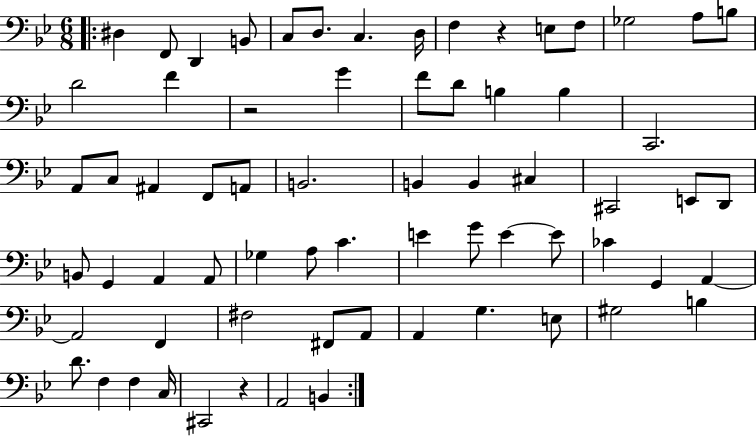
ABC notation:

X:1
T:
M:6/8
L:1/8
K:Bb clef=bass
|: ^D,2 F,, =D,,2 =B,, | C, D,3/2 C,3 D,/2 | F,2 z2 =E, F, | _G,4 A, =B, |
D4 F2 | z4 G2 | F D =B,2 =B,2 | C,,6 |
A,, C, ^A,,2 F,, =A,, | =B,,6 | =B,,2 =B,,2 ^C,2 | ^C,,4 =E,, D,, |
=B,, G,,2 A,,2 A,, | _G,2 A, C3 | =E2 G =E2- =E | _C2 G,,2 A,,2- |
A,,4 F,,2 | ^F,4 ^F,, A,, | A,,2 G,3 =E, | ^G,4 =B,2 |
D3/2 F,2 F,2 C,/2 | ^C,,4 z2 | A,,4 =B,,2 :|